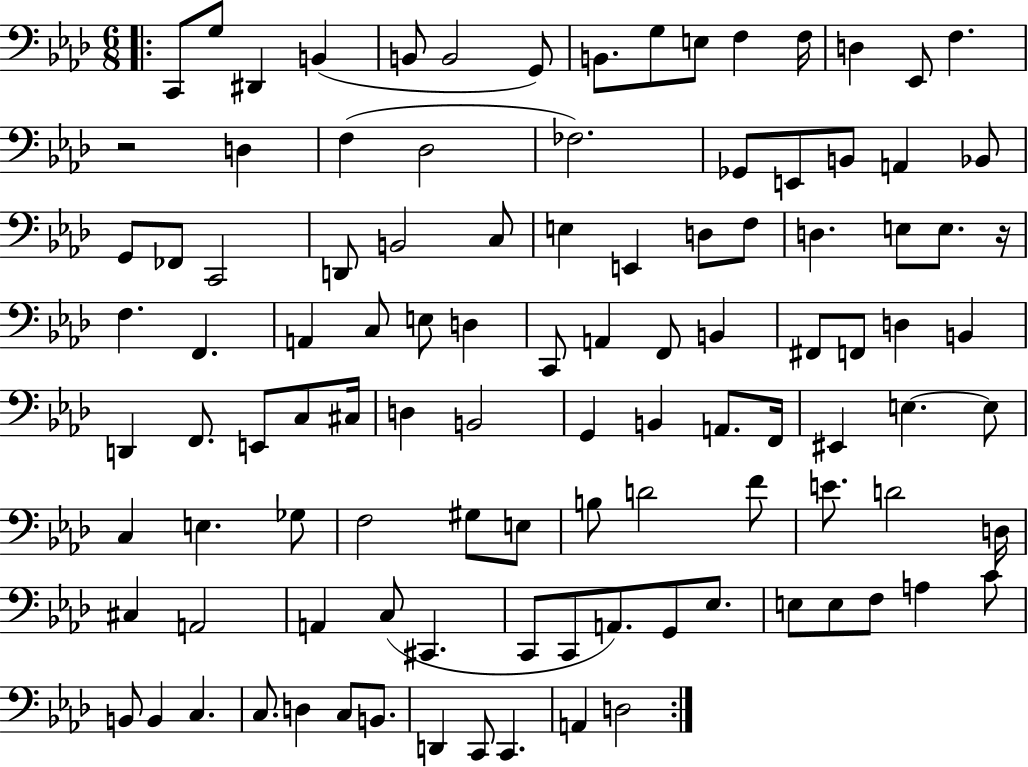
{
  \clef bass
  \numericTimeSignature
  \time 6/8
  \key aes \major
  \repeat volta 2 { \bar ".|:" c,8 g8 dis,4 b,4( | b,8 b,2 g,8) | b,8. g8 e8 f4 f16 | d4 ees,8 f4. | \break r2 d4 | f4( des2 | fes2.) | ges,8 e,8 b,8 a,4 bes,8 | \break g,8 fes,8 c,2 | d,8 b,2 c8 | e4 e,4 d8 f8 | d4. e8 e8. r16 | \break f4. f,4. | a,4 c8 e8 d4 | c,8 a,4 f,8 b,4 | fis,8 f,8 d4 b,4 | \break d,4 f,8. e,8 c8 cis16 | d4 b,2 | g,4 b,4 a,8. f,16 | eis,4 e4.~ e8 | \break c4 e4. ges8 | f2 gis8 e8 | b8 d'2 f'8 | e'8. d'2 d16 | \break cis4 a,2 | a,4 c8( cis,4. | c,8 c,8 a,8.) g,8 ees8. | e8 e8 f8 a4 c'8 | \break b,8 b,4 c4. | c8. d4 c8 b,8. | d,4 c,8 c,4. | a,4 d2 | \break }
}